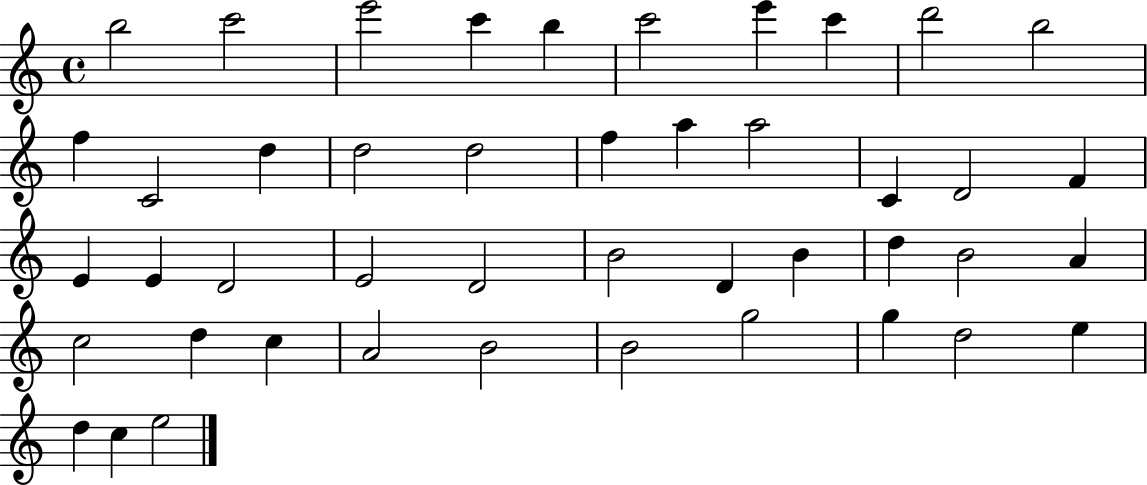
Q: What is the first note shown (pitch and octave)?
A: B5